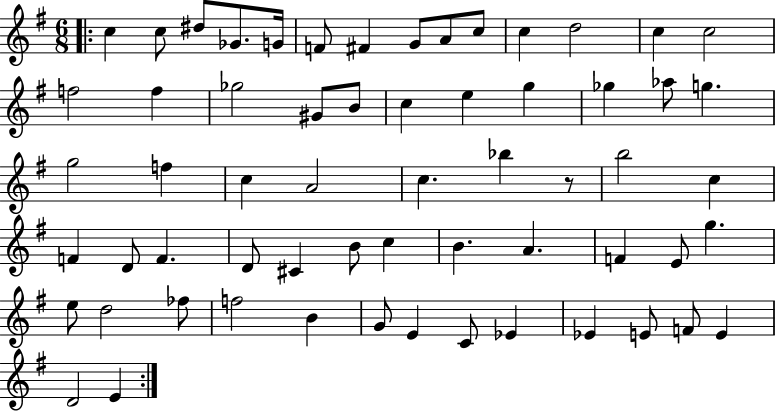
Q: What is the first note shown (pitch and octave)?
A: C5